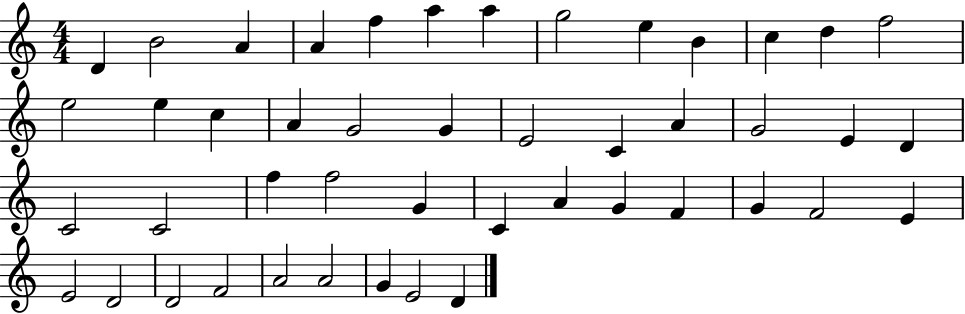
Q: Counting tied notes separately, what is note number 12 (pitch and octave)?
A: D5